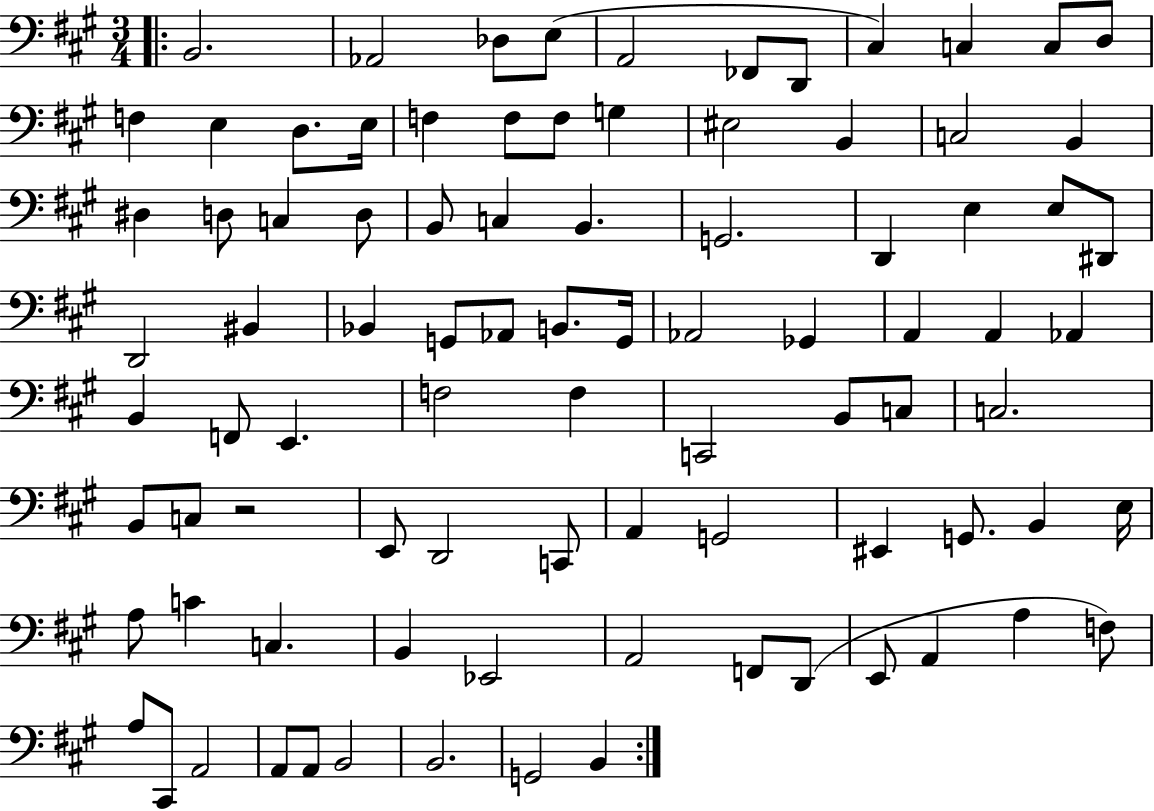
B2/h. Ab2/h Db3/e E3/e A2/h Fb2/e D2/e C#3/q C3/q C3/e D3/e F3/q E3/q D3/e. E3/s F3/q F3/e F3/e G3/q E#3/h B2/q C3/h B2/q D#3/q D3/e C3/q D3/e B2/e C3/q B2/q. G2/h. D2/q E3/q E3/e D#2/e D2/h B#2/q Bb2/q G2/e Ab2/e B2/e. G2/s Ab2/h Gb2/q A2/q A2/q Ab2/q B2/q F2/e E2/q. F3/h F3/q C2/h B2/e C3/e C3/h. B2/e C3/e R/h E2/e D2/h C2/e A2/q G2/h E#2/q G2/e. B2/q E3/s A3/e C4/q C3/q. B2/q Eb2/h A2/h F2/e D2/e E2/e A2/q A3/q F3/e A3/e C#2/e A2/h A2/e A2/e B2/h B2/h. G2/h B2/q